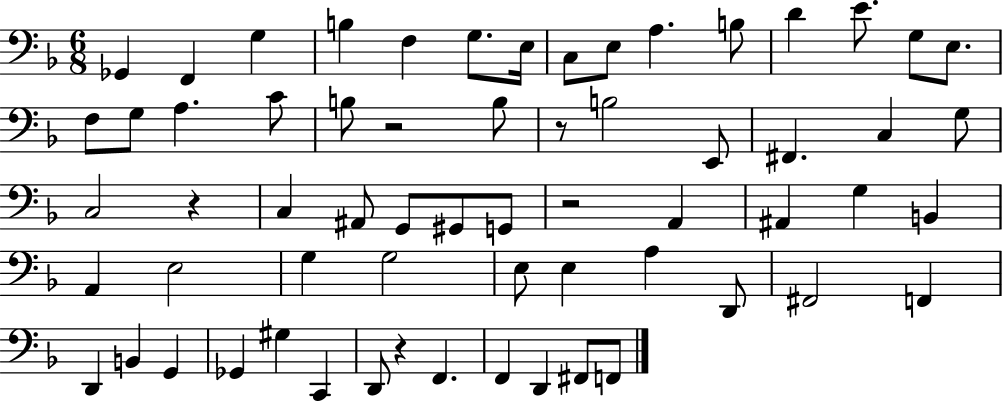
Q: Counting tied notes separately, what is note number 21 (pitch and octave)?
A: B3